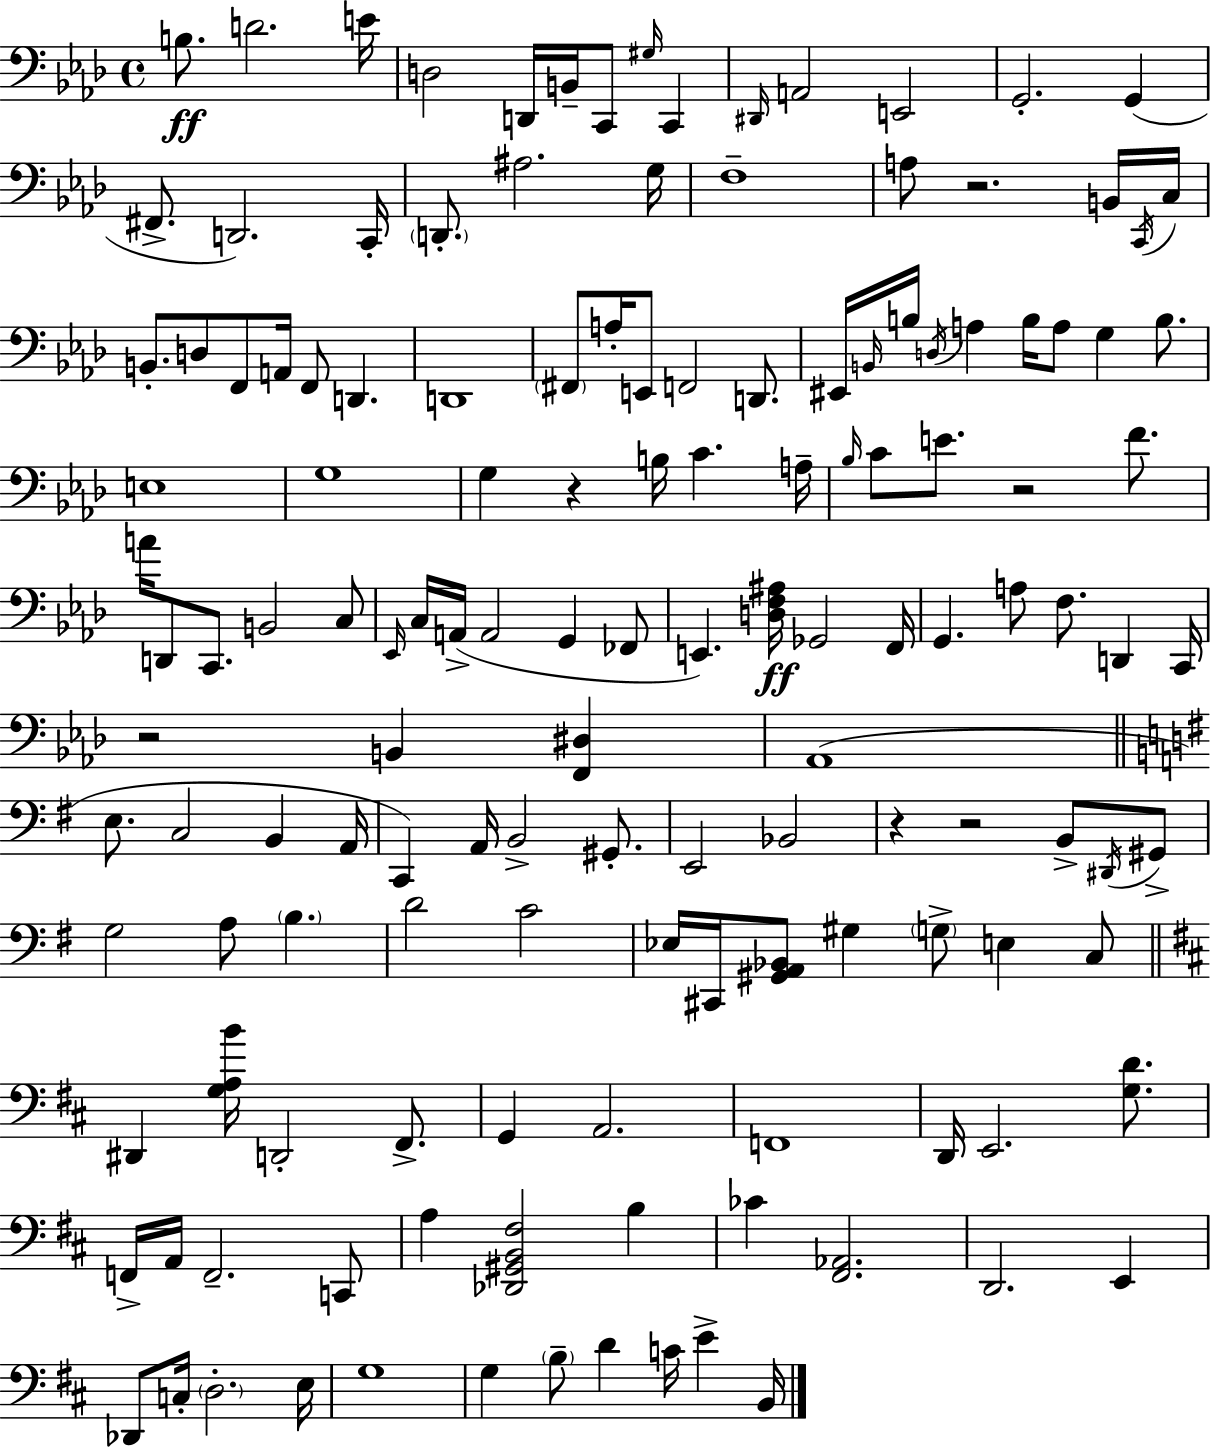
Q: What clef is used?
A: bass